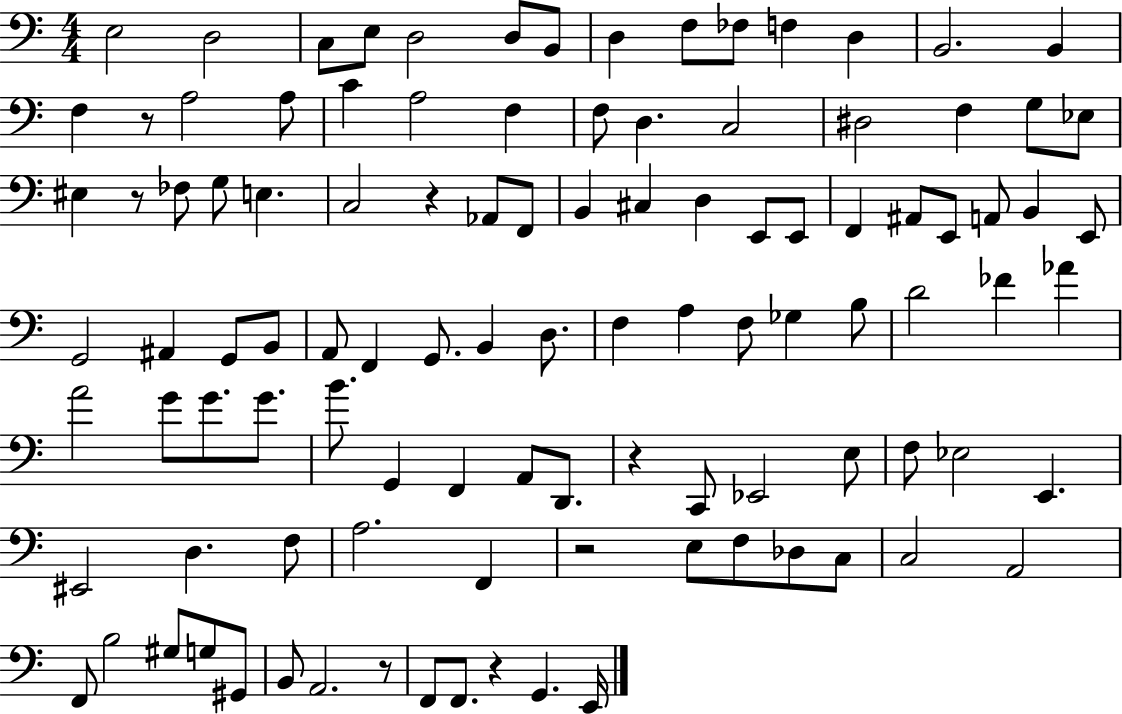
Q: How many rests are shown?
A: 7